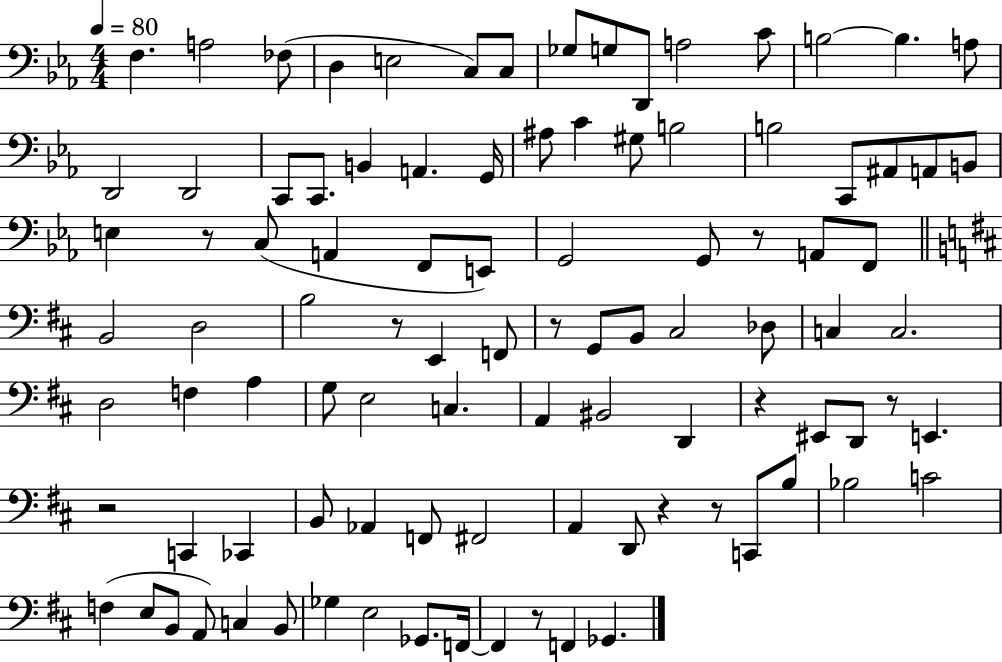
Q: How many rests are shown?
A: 10